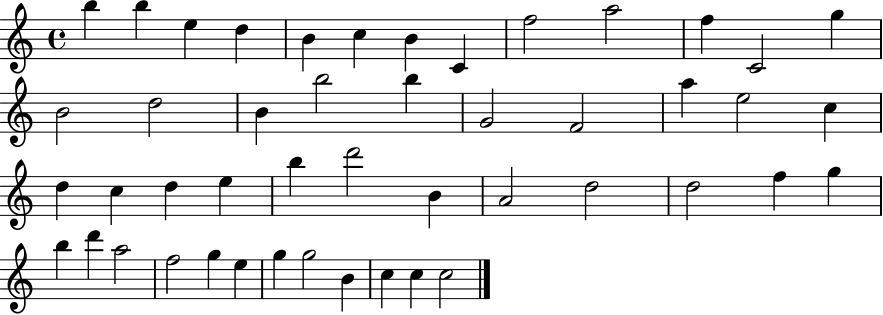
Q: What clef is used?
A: treble